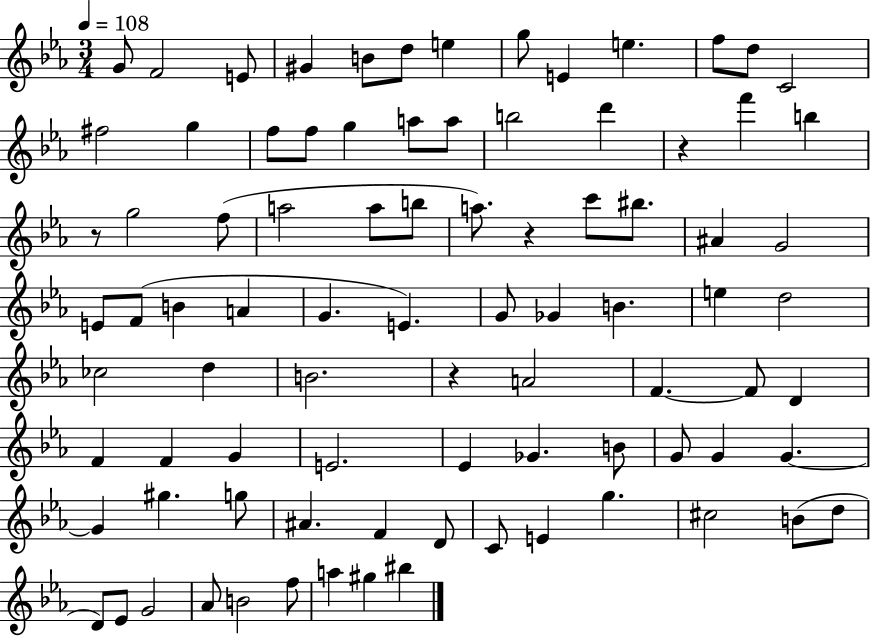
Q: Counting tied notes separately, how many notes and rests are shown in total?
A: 87